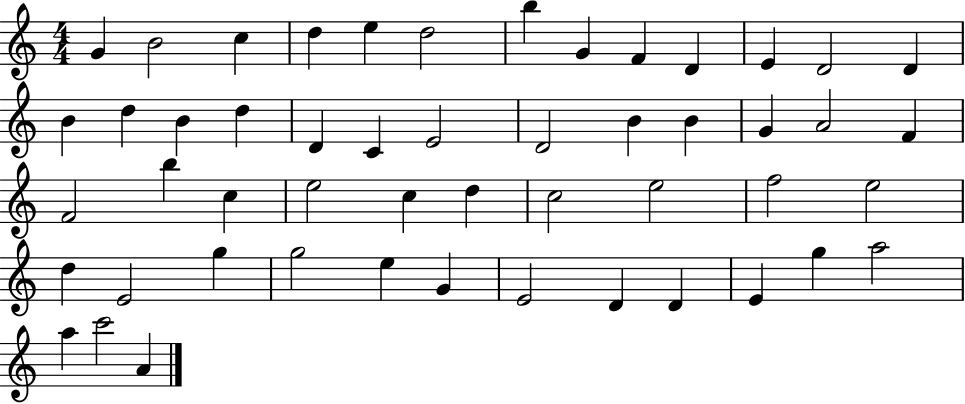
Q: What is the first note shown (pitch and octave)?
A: G4